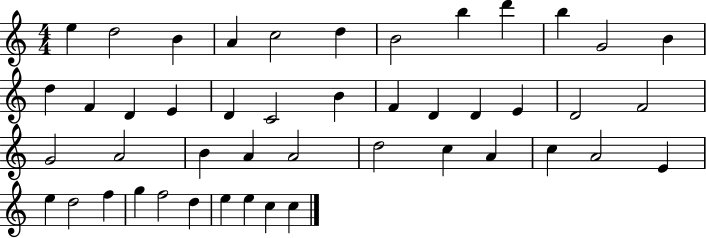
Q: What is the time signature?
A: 4/4